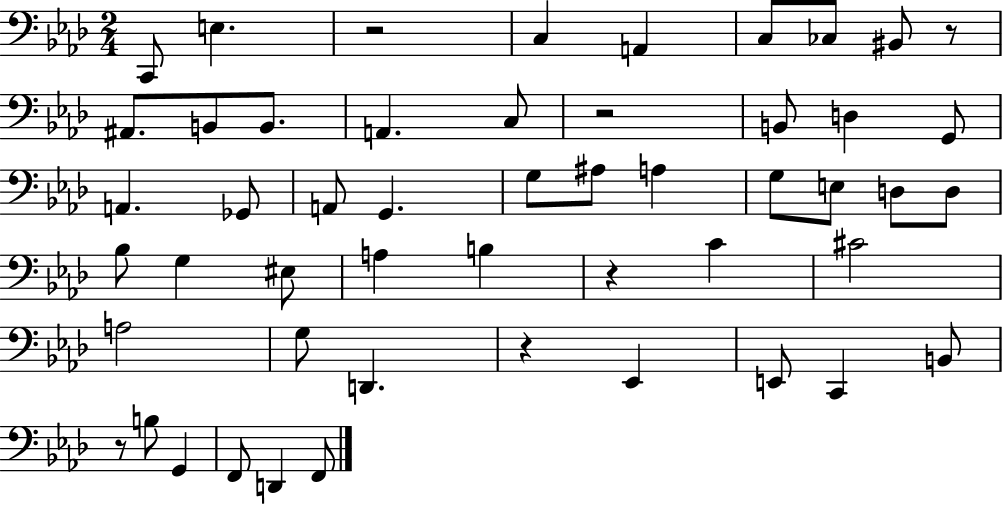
{
  \clef bass
  \numericTimeSignature
  \time 2/4
  \key aes \major
  c,8 e4. | r2 | c4 a,4 | c8 ces8 bis,8 r8 | \break ais,8. b,8 b,8. | a,4. c8 | r2 | b,8 d4 g,8 | \break a,4. ges,8 | a,8 g,4. | g8 ais8 a4 | g8 e8 d8 d8 | \break bes8 g4 eis8 | a4 b4 | r4 c'4 | cis'2 | \break a2 | g8 d,4. | r4 ees,4 | e,8 c,4 b,8 | \break r8 b8 g,4 | f,8 d,4 f,8 | \bar "|."
}